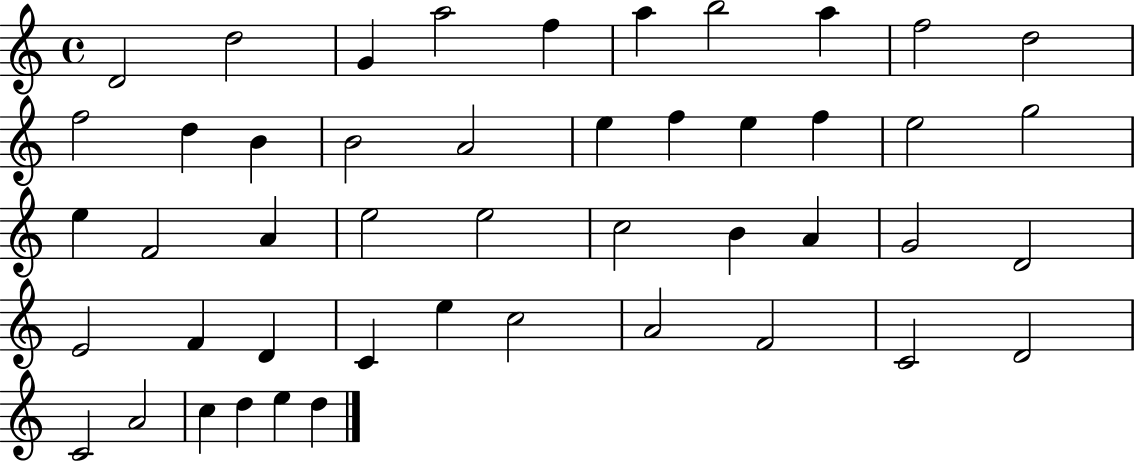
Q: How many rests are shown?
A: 0